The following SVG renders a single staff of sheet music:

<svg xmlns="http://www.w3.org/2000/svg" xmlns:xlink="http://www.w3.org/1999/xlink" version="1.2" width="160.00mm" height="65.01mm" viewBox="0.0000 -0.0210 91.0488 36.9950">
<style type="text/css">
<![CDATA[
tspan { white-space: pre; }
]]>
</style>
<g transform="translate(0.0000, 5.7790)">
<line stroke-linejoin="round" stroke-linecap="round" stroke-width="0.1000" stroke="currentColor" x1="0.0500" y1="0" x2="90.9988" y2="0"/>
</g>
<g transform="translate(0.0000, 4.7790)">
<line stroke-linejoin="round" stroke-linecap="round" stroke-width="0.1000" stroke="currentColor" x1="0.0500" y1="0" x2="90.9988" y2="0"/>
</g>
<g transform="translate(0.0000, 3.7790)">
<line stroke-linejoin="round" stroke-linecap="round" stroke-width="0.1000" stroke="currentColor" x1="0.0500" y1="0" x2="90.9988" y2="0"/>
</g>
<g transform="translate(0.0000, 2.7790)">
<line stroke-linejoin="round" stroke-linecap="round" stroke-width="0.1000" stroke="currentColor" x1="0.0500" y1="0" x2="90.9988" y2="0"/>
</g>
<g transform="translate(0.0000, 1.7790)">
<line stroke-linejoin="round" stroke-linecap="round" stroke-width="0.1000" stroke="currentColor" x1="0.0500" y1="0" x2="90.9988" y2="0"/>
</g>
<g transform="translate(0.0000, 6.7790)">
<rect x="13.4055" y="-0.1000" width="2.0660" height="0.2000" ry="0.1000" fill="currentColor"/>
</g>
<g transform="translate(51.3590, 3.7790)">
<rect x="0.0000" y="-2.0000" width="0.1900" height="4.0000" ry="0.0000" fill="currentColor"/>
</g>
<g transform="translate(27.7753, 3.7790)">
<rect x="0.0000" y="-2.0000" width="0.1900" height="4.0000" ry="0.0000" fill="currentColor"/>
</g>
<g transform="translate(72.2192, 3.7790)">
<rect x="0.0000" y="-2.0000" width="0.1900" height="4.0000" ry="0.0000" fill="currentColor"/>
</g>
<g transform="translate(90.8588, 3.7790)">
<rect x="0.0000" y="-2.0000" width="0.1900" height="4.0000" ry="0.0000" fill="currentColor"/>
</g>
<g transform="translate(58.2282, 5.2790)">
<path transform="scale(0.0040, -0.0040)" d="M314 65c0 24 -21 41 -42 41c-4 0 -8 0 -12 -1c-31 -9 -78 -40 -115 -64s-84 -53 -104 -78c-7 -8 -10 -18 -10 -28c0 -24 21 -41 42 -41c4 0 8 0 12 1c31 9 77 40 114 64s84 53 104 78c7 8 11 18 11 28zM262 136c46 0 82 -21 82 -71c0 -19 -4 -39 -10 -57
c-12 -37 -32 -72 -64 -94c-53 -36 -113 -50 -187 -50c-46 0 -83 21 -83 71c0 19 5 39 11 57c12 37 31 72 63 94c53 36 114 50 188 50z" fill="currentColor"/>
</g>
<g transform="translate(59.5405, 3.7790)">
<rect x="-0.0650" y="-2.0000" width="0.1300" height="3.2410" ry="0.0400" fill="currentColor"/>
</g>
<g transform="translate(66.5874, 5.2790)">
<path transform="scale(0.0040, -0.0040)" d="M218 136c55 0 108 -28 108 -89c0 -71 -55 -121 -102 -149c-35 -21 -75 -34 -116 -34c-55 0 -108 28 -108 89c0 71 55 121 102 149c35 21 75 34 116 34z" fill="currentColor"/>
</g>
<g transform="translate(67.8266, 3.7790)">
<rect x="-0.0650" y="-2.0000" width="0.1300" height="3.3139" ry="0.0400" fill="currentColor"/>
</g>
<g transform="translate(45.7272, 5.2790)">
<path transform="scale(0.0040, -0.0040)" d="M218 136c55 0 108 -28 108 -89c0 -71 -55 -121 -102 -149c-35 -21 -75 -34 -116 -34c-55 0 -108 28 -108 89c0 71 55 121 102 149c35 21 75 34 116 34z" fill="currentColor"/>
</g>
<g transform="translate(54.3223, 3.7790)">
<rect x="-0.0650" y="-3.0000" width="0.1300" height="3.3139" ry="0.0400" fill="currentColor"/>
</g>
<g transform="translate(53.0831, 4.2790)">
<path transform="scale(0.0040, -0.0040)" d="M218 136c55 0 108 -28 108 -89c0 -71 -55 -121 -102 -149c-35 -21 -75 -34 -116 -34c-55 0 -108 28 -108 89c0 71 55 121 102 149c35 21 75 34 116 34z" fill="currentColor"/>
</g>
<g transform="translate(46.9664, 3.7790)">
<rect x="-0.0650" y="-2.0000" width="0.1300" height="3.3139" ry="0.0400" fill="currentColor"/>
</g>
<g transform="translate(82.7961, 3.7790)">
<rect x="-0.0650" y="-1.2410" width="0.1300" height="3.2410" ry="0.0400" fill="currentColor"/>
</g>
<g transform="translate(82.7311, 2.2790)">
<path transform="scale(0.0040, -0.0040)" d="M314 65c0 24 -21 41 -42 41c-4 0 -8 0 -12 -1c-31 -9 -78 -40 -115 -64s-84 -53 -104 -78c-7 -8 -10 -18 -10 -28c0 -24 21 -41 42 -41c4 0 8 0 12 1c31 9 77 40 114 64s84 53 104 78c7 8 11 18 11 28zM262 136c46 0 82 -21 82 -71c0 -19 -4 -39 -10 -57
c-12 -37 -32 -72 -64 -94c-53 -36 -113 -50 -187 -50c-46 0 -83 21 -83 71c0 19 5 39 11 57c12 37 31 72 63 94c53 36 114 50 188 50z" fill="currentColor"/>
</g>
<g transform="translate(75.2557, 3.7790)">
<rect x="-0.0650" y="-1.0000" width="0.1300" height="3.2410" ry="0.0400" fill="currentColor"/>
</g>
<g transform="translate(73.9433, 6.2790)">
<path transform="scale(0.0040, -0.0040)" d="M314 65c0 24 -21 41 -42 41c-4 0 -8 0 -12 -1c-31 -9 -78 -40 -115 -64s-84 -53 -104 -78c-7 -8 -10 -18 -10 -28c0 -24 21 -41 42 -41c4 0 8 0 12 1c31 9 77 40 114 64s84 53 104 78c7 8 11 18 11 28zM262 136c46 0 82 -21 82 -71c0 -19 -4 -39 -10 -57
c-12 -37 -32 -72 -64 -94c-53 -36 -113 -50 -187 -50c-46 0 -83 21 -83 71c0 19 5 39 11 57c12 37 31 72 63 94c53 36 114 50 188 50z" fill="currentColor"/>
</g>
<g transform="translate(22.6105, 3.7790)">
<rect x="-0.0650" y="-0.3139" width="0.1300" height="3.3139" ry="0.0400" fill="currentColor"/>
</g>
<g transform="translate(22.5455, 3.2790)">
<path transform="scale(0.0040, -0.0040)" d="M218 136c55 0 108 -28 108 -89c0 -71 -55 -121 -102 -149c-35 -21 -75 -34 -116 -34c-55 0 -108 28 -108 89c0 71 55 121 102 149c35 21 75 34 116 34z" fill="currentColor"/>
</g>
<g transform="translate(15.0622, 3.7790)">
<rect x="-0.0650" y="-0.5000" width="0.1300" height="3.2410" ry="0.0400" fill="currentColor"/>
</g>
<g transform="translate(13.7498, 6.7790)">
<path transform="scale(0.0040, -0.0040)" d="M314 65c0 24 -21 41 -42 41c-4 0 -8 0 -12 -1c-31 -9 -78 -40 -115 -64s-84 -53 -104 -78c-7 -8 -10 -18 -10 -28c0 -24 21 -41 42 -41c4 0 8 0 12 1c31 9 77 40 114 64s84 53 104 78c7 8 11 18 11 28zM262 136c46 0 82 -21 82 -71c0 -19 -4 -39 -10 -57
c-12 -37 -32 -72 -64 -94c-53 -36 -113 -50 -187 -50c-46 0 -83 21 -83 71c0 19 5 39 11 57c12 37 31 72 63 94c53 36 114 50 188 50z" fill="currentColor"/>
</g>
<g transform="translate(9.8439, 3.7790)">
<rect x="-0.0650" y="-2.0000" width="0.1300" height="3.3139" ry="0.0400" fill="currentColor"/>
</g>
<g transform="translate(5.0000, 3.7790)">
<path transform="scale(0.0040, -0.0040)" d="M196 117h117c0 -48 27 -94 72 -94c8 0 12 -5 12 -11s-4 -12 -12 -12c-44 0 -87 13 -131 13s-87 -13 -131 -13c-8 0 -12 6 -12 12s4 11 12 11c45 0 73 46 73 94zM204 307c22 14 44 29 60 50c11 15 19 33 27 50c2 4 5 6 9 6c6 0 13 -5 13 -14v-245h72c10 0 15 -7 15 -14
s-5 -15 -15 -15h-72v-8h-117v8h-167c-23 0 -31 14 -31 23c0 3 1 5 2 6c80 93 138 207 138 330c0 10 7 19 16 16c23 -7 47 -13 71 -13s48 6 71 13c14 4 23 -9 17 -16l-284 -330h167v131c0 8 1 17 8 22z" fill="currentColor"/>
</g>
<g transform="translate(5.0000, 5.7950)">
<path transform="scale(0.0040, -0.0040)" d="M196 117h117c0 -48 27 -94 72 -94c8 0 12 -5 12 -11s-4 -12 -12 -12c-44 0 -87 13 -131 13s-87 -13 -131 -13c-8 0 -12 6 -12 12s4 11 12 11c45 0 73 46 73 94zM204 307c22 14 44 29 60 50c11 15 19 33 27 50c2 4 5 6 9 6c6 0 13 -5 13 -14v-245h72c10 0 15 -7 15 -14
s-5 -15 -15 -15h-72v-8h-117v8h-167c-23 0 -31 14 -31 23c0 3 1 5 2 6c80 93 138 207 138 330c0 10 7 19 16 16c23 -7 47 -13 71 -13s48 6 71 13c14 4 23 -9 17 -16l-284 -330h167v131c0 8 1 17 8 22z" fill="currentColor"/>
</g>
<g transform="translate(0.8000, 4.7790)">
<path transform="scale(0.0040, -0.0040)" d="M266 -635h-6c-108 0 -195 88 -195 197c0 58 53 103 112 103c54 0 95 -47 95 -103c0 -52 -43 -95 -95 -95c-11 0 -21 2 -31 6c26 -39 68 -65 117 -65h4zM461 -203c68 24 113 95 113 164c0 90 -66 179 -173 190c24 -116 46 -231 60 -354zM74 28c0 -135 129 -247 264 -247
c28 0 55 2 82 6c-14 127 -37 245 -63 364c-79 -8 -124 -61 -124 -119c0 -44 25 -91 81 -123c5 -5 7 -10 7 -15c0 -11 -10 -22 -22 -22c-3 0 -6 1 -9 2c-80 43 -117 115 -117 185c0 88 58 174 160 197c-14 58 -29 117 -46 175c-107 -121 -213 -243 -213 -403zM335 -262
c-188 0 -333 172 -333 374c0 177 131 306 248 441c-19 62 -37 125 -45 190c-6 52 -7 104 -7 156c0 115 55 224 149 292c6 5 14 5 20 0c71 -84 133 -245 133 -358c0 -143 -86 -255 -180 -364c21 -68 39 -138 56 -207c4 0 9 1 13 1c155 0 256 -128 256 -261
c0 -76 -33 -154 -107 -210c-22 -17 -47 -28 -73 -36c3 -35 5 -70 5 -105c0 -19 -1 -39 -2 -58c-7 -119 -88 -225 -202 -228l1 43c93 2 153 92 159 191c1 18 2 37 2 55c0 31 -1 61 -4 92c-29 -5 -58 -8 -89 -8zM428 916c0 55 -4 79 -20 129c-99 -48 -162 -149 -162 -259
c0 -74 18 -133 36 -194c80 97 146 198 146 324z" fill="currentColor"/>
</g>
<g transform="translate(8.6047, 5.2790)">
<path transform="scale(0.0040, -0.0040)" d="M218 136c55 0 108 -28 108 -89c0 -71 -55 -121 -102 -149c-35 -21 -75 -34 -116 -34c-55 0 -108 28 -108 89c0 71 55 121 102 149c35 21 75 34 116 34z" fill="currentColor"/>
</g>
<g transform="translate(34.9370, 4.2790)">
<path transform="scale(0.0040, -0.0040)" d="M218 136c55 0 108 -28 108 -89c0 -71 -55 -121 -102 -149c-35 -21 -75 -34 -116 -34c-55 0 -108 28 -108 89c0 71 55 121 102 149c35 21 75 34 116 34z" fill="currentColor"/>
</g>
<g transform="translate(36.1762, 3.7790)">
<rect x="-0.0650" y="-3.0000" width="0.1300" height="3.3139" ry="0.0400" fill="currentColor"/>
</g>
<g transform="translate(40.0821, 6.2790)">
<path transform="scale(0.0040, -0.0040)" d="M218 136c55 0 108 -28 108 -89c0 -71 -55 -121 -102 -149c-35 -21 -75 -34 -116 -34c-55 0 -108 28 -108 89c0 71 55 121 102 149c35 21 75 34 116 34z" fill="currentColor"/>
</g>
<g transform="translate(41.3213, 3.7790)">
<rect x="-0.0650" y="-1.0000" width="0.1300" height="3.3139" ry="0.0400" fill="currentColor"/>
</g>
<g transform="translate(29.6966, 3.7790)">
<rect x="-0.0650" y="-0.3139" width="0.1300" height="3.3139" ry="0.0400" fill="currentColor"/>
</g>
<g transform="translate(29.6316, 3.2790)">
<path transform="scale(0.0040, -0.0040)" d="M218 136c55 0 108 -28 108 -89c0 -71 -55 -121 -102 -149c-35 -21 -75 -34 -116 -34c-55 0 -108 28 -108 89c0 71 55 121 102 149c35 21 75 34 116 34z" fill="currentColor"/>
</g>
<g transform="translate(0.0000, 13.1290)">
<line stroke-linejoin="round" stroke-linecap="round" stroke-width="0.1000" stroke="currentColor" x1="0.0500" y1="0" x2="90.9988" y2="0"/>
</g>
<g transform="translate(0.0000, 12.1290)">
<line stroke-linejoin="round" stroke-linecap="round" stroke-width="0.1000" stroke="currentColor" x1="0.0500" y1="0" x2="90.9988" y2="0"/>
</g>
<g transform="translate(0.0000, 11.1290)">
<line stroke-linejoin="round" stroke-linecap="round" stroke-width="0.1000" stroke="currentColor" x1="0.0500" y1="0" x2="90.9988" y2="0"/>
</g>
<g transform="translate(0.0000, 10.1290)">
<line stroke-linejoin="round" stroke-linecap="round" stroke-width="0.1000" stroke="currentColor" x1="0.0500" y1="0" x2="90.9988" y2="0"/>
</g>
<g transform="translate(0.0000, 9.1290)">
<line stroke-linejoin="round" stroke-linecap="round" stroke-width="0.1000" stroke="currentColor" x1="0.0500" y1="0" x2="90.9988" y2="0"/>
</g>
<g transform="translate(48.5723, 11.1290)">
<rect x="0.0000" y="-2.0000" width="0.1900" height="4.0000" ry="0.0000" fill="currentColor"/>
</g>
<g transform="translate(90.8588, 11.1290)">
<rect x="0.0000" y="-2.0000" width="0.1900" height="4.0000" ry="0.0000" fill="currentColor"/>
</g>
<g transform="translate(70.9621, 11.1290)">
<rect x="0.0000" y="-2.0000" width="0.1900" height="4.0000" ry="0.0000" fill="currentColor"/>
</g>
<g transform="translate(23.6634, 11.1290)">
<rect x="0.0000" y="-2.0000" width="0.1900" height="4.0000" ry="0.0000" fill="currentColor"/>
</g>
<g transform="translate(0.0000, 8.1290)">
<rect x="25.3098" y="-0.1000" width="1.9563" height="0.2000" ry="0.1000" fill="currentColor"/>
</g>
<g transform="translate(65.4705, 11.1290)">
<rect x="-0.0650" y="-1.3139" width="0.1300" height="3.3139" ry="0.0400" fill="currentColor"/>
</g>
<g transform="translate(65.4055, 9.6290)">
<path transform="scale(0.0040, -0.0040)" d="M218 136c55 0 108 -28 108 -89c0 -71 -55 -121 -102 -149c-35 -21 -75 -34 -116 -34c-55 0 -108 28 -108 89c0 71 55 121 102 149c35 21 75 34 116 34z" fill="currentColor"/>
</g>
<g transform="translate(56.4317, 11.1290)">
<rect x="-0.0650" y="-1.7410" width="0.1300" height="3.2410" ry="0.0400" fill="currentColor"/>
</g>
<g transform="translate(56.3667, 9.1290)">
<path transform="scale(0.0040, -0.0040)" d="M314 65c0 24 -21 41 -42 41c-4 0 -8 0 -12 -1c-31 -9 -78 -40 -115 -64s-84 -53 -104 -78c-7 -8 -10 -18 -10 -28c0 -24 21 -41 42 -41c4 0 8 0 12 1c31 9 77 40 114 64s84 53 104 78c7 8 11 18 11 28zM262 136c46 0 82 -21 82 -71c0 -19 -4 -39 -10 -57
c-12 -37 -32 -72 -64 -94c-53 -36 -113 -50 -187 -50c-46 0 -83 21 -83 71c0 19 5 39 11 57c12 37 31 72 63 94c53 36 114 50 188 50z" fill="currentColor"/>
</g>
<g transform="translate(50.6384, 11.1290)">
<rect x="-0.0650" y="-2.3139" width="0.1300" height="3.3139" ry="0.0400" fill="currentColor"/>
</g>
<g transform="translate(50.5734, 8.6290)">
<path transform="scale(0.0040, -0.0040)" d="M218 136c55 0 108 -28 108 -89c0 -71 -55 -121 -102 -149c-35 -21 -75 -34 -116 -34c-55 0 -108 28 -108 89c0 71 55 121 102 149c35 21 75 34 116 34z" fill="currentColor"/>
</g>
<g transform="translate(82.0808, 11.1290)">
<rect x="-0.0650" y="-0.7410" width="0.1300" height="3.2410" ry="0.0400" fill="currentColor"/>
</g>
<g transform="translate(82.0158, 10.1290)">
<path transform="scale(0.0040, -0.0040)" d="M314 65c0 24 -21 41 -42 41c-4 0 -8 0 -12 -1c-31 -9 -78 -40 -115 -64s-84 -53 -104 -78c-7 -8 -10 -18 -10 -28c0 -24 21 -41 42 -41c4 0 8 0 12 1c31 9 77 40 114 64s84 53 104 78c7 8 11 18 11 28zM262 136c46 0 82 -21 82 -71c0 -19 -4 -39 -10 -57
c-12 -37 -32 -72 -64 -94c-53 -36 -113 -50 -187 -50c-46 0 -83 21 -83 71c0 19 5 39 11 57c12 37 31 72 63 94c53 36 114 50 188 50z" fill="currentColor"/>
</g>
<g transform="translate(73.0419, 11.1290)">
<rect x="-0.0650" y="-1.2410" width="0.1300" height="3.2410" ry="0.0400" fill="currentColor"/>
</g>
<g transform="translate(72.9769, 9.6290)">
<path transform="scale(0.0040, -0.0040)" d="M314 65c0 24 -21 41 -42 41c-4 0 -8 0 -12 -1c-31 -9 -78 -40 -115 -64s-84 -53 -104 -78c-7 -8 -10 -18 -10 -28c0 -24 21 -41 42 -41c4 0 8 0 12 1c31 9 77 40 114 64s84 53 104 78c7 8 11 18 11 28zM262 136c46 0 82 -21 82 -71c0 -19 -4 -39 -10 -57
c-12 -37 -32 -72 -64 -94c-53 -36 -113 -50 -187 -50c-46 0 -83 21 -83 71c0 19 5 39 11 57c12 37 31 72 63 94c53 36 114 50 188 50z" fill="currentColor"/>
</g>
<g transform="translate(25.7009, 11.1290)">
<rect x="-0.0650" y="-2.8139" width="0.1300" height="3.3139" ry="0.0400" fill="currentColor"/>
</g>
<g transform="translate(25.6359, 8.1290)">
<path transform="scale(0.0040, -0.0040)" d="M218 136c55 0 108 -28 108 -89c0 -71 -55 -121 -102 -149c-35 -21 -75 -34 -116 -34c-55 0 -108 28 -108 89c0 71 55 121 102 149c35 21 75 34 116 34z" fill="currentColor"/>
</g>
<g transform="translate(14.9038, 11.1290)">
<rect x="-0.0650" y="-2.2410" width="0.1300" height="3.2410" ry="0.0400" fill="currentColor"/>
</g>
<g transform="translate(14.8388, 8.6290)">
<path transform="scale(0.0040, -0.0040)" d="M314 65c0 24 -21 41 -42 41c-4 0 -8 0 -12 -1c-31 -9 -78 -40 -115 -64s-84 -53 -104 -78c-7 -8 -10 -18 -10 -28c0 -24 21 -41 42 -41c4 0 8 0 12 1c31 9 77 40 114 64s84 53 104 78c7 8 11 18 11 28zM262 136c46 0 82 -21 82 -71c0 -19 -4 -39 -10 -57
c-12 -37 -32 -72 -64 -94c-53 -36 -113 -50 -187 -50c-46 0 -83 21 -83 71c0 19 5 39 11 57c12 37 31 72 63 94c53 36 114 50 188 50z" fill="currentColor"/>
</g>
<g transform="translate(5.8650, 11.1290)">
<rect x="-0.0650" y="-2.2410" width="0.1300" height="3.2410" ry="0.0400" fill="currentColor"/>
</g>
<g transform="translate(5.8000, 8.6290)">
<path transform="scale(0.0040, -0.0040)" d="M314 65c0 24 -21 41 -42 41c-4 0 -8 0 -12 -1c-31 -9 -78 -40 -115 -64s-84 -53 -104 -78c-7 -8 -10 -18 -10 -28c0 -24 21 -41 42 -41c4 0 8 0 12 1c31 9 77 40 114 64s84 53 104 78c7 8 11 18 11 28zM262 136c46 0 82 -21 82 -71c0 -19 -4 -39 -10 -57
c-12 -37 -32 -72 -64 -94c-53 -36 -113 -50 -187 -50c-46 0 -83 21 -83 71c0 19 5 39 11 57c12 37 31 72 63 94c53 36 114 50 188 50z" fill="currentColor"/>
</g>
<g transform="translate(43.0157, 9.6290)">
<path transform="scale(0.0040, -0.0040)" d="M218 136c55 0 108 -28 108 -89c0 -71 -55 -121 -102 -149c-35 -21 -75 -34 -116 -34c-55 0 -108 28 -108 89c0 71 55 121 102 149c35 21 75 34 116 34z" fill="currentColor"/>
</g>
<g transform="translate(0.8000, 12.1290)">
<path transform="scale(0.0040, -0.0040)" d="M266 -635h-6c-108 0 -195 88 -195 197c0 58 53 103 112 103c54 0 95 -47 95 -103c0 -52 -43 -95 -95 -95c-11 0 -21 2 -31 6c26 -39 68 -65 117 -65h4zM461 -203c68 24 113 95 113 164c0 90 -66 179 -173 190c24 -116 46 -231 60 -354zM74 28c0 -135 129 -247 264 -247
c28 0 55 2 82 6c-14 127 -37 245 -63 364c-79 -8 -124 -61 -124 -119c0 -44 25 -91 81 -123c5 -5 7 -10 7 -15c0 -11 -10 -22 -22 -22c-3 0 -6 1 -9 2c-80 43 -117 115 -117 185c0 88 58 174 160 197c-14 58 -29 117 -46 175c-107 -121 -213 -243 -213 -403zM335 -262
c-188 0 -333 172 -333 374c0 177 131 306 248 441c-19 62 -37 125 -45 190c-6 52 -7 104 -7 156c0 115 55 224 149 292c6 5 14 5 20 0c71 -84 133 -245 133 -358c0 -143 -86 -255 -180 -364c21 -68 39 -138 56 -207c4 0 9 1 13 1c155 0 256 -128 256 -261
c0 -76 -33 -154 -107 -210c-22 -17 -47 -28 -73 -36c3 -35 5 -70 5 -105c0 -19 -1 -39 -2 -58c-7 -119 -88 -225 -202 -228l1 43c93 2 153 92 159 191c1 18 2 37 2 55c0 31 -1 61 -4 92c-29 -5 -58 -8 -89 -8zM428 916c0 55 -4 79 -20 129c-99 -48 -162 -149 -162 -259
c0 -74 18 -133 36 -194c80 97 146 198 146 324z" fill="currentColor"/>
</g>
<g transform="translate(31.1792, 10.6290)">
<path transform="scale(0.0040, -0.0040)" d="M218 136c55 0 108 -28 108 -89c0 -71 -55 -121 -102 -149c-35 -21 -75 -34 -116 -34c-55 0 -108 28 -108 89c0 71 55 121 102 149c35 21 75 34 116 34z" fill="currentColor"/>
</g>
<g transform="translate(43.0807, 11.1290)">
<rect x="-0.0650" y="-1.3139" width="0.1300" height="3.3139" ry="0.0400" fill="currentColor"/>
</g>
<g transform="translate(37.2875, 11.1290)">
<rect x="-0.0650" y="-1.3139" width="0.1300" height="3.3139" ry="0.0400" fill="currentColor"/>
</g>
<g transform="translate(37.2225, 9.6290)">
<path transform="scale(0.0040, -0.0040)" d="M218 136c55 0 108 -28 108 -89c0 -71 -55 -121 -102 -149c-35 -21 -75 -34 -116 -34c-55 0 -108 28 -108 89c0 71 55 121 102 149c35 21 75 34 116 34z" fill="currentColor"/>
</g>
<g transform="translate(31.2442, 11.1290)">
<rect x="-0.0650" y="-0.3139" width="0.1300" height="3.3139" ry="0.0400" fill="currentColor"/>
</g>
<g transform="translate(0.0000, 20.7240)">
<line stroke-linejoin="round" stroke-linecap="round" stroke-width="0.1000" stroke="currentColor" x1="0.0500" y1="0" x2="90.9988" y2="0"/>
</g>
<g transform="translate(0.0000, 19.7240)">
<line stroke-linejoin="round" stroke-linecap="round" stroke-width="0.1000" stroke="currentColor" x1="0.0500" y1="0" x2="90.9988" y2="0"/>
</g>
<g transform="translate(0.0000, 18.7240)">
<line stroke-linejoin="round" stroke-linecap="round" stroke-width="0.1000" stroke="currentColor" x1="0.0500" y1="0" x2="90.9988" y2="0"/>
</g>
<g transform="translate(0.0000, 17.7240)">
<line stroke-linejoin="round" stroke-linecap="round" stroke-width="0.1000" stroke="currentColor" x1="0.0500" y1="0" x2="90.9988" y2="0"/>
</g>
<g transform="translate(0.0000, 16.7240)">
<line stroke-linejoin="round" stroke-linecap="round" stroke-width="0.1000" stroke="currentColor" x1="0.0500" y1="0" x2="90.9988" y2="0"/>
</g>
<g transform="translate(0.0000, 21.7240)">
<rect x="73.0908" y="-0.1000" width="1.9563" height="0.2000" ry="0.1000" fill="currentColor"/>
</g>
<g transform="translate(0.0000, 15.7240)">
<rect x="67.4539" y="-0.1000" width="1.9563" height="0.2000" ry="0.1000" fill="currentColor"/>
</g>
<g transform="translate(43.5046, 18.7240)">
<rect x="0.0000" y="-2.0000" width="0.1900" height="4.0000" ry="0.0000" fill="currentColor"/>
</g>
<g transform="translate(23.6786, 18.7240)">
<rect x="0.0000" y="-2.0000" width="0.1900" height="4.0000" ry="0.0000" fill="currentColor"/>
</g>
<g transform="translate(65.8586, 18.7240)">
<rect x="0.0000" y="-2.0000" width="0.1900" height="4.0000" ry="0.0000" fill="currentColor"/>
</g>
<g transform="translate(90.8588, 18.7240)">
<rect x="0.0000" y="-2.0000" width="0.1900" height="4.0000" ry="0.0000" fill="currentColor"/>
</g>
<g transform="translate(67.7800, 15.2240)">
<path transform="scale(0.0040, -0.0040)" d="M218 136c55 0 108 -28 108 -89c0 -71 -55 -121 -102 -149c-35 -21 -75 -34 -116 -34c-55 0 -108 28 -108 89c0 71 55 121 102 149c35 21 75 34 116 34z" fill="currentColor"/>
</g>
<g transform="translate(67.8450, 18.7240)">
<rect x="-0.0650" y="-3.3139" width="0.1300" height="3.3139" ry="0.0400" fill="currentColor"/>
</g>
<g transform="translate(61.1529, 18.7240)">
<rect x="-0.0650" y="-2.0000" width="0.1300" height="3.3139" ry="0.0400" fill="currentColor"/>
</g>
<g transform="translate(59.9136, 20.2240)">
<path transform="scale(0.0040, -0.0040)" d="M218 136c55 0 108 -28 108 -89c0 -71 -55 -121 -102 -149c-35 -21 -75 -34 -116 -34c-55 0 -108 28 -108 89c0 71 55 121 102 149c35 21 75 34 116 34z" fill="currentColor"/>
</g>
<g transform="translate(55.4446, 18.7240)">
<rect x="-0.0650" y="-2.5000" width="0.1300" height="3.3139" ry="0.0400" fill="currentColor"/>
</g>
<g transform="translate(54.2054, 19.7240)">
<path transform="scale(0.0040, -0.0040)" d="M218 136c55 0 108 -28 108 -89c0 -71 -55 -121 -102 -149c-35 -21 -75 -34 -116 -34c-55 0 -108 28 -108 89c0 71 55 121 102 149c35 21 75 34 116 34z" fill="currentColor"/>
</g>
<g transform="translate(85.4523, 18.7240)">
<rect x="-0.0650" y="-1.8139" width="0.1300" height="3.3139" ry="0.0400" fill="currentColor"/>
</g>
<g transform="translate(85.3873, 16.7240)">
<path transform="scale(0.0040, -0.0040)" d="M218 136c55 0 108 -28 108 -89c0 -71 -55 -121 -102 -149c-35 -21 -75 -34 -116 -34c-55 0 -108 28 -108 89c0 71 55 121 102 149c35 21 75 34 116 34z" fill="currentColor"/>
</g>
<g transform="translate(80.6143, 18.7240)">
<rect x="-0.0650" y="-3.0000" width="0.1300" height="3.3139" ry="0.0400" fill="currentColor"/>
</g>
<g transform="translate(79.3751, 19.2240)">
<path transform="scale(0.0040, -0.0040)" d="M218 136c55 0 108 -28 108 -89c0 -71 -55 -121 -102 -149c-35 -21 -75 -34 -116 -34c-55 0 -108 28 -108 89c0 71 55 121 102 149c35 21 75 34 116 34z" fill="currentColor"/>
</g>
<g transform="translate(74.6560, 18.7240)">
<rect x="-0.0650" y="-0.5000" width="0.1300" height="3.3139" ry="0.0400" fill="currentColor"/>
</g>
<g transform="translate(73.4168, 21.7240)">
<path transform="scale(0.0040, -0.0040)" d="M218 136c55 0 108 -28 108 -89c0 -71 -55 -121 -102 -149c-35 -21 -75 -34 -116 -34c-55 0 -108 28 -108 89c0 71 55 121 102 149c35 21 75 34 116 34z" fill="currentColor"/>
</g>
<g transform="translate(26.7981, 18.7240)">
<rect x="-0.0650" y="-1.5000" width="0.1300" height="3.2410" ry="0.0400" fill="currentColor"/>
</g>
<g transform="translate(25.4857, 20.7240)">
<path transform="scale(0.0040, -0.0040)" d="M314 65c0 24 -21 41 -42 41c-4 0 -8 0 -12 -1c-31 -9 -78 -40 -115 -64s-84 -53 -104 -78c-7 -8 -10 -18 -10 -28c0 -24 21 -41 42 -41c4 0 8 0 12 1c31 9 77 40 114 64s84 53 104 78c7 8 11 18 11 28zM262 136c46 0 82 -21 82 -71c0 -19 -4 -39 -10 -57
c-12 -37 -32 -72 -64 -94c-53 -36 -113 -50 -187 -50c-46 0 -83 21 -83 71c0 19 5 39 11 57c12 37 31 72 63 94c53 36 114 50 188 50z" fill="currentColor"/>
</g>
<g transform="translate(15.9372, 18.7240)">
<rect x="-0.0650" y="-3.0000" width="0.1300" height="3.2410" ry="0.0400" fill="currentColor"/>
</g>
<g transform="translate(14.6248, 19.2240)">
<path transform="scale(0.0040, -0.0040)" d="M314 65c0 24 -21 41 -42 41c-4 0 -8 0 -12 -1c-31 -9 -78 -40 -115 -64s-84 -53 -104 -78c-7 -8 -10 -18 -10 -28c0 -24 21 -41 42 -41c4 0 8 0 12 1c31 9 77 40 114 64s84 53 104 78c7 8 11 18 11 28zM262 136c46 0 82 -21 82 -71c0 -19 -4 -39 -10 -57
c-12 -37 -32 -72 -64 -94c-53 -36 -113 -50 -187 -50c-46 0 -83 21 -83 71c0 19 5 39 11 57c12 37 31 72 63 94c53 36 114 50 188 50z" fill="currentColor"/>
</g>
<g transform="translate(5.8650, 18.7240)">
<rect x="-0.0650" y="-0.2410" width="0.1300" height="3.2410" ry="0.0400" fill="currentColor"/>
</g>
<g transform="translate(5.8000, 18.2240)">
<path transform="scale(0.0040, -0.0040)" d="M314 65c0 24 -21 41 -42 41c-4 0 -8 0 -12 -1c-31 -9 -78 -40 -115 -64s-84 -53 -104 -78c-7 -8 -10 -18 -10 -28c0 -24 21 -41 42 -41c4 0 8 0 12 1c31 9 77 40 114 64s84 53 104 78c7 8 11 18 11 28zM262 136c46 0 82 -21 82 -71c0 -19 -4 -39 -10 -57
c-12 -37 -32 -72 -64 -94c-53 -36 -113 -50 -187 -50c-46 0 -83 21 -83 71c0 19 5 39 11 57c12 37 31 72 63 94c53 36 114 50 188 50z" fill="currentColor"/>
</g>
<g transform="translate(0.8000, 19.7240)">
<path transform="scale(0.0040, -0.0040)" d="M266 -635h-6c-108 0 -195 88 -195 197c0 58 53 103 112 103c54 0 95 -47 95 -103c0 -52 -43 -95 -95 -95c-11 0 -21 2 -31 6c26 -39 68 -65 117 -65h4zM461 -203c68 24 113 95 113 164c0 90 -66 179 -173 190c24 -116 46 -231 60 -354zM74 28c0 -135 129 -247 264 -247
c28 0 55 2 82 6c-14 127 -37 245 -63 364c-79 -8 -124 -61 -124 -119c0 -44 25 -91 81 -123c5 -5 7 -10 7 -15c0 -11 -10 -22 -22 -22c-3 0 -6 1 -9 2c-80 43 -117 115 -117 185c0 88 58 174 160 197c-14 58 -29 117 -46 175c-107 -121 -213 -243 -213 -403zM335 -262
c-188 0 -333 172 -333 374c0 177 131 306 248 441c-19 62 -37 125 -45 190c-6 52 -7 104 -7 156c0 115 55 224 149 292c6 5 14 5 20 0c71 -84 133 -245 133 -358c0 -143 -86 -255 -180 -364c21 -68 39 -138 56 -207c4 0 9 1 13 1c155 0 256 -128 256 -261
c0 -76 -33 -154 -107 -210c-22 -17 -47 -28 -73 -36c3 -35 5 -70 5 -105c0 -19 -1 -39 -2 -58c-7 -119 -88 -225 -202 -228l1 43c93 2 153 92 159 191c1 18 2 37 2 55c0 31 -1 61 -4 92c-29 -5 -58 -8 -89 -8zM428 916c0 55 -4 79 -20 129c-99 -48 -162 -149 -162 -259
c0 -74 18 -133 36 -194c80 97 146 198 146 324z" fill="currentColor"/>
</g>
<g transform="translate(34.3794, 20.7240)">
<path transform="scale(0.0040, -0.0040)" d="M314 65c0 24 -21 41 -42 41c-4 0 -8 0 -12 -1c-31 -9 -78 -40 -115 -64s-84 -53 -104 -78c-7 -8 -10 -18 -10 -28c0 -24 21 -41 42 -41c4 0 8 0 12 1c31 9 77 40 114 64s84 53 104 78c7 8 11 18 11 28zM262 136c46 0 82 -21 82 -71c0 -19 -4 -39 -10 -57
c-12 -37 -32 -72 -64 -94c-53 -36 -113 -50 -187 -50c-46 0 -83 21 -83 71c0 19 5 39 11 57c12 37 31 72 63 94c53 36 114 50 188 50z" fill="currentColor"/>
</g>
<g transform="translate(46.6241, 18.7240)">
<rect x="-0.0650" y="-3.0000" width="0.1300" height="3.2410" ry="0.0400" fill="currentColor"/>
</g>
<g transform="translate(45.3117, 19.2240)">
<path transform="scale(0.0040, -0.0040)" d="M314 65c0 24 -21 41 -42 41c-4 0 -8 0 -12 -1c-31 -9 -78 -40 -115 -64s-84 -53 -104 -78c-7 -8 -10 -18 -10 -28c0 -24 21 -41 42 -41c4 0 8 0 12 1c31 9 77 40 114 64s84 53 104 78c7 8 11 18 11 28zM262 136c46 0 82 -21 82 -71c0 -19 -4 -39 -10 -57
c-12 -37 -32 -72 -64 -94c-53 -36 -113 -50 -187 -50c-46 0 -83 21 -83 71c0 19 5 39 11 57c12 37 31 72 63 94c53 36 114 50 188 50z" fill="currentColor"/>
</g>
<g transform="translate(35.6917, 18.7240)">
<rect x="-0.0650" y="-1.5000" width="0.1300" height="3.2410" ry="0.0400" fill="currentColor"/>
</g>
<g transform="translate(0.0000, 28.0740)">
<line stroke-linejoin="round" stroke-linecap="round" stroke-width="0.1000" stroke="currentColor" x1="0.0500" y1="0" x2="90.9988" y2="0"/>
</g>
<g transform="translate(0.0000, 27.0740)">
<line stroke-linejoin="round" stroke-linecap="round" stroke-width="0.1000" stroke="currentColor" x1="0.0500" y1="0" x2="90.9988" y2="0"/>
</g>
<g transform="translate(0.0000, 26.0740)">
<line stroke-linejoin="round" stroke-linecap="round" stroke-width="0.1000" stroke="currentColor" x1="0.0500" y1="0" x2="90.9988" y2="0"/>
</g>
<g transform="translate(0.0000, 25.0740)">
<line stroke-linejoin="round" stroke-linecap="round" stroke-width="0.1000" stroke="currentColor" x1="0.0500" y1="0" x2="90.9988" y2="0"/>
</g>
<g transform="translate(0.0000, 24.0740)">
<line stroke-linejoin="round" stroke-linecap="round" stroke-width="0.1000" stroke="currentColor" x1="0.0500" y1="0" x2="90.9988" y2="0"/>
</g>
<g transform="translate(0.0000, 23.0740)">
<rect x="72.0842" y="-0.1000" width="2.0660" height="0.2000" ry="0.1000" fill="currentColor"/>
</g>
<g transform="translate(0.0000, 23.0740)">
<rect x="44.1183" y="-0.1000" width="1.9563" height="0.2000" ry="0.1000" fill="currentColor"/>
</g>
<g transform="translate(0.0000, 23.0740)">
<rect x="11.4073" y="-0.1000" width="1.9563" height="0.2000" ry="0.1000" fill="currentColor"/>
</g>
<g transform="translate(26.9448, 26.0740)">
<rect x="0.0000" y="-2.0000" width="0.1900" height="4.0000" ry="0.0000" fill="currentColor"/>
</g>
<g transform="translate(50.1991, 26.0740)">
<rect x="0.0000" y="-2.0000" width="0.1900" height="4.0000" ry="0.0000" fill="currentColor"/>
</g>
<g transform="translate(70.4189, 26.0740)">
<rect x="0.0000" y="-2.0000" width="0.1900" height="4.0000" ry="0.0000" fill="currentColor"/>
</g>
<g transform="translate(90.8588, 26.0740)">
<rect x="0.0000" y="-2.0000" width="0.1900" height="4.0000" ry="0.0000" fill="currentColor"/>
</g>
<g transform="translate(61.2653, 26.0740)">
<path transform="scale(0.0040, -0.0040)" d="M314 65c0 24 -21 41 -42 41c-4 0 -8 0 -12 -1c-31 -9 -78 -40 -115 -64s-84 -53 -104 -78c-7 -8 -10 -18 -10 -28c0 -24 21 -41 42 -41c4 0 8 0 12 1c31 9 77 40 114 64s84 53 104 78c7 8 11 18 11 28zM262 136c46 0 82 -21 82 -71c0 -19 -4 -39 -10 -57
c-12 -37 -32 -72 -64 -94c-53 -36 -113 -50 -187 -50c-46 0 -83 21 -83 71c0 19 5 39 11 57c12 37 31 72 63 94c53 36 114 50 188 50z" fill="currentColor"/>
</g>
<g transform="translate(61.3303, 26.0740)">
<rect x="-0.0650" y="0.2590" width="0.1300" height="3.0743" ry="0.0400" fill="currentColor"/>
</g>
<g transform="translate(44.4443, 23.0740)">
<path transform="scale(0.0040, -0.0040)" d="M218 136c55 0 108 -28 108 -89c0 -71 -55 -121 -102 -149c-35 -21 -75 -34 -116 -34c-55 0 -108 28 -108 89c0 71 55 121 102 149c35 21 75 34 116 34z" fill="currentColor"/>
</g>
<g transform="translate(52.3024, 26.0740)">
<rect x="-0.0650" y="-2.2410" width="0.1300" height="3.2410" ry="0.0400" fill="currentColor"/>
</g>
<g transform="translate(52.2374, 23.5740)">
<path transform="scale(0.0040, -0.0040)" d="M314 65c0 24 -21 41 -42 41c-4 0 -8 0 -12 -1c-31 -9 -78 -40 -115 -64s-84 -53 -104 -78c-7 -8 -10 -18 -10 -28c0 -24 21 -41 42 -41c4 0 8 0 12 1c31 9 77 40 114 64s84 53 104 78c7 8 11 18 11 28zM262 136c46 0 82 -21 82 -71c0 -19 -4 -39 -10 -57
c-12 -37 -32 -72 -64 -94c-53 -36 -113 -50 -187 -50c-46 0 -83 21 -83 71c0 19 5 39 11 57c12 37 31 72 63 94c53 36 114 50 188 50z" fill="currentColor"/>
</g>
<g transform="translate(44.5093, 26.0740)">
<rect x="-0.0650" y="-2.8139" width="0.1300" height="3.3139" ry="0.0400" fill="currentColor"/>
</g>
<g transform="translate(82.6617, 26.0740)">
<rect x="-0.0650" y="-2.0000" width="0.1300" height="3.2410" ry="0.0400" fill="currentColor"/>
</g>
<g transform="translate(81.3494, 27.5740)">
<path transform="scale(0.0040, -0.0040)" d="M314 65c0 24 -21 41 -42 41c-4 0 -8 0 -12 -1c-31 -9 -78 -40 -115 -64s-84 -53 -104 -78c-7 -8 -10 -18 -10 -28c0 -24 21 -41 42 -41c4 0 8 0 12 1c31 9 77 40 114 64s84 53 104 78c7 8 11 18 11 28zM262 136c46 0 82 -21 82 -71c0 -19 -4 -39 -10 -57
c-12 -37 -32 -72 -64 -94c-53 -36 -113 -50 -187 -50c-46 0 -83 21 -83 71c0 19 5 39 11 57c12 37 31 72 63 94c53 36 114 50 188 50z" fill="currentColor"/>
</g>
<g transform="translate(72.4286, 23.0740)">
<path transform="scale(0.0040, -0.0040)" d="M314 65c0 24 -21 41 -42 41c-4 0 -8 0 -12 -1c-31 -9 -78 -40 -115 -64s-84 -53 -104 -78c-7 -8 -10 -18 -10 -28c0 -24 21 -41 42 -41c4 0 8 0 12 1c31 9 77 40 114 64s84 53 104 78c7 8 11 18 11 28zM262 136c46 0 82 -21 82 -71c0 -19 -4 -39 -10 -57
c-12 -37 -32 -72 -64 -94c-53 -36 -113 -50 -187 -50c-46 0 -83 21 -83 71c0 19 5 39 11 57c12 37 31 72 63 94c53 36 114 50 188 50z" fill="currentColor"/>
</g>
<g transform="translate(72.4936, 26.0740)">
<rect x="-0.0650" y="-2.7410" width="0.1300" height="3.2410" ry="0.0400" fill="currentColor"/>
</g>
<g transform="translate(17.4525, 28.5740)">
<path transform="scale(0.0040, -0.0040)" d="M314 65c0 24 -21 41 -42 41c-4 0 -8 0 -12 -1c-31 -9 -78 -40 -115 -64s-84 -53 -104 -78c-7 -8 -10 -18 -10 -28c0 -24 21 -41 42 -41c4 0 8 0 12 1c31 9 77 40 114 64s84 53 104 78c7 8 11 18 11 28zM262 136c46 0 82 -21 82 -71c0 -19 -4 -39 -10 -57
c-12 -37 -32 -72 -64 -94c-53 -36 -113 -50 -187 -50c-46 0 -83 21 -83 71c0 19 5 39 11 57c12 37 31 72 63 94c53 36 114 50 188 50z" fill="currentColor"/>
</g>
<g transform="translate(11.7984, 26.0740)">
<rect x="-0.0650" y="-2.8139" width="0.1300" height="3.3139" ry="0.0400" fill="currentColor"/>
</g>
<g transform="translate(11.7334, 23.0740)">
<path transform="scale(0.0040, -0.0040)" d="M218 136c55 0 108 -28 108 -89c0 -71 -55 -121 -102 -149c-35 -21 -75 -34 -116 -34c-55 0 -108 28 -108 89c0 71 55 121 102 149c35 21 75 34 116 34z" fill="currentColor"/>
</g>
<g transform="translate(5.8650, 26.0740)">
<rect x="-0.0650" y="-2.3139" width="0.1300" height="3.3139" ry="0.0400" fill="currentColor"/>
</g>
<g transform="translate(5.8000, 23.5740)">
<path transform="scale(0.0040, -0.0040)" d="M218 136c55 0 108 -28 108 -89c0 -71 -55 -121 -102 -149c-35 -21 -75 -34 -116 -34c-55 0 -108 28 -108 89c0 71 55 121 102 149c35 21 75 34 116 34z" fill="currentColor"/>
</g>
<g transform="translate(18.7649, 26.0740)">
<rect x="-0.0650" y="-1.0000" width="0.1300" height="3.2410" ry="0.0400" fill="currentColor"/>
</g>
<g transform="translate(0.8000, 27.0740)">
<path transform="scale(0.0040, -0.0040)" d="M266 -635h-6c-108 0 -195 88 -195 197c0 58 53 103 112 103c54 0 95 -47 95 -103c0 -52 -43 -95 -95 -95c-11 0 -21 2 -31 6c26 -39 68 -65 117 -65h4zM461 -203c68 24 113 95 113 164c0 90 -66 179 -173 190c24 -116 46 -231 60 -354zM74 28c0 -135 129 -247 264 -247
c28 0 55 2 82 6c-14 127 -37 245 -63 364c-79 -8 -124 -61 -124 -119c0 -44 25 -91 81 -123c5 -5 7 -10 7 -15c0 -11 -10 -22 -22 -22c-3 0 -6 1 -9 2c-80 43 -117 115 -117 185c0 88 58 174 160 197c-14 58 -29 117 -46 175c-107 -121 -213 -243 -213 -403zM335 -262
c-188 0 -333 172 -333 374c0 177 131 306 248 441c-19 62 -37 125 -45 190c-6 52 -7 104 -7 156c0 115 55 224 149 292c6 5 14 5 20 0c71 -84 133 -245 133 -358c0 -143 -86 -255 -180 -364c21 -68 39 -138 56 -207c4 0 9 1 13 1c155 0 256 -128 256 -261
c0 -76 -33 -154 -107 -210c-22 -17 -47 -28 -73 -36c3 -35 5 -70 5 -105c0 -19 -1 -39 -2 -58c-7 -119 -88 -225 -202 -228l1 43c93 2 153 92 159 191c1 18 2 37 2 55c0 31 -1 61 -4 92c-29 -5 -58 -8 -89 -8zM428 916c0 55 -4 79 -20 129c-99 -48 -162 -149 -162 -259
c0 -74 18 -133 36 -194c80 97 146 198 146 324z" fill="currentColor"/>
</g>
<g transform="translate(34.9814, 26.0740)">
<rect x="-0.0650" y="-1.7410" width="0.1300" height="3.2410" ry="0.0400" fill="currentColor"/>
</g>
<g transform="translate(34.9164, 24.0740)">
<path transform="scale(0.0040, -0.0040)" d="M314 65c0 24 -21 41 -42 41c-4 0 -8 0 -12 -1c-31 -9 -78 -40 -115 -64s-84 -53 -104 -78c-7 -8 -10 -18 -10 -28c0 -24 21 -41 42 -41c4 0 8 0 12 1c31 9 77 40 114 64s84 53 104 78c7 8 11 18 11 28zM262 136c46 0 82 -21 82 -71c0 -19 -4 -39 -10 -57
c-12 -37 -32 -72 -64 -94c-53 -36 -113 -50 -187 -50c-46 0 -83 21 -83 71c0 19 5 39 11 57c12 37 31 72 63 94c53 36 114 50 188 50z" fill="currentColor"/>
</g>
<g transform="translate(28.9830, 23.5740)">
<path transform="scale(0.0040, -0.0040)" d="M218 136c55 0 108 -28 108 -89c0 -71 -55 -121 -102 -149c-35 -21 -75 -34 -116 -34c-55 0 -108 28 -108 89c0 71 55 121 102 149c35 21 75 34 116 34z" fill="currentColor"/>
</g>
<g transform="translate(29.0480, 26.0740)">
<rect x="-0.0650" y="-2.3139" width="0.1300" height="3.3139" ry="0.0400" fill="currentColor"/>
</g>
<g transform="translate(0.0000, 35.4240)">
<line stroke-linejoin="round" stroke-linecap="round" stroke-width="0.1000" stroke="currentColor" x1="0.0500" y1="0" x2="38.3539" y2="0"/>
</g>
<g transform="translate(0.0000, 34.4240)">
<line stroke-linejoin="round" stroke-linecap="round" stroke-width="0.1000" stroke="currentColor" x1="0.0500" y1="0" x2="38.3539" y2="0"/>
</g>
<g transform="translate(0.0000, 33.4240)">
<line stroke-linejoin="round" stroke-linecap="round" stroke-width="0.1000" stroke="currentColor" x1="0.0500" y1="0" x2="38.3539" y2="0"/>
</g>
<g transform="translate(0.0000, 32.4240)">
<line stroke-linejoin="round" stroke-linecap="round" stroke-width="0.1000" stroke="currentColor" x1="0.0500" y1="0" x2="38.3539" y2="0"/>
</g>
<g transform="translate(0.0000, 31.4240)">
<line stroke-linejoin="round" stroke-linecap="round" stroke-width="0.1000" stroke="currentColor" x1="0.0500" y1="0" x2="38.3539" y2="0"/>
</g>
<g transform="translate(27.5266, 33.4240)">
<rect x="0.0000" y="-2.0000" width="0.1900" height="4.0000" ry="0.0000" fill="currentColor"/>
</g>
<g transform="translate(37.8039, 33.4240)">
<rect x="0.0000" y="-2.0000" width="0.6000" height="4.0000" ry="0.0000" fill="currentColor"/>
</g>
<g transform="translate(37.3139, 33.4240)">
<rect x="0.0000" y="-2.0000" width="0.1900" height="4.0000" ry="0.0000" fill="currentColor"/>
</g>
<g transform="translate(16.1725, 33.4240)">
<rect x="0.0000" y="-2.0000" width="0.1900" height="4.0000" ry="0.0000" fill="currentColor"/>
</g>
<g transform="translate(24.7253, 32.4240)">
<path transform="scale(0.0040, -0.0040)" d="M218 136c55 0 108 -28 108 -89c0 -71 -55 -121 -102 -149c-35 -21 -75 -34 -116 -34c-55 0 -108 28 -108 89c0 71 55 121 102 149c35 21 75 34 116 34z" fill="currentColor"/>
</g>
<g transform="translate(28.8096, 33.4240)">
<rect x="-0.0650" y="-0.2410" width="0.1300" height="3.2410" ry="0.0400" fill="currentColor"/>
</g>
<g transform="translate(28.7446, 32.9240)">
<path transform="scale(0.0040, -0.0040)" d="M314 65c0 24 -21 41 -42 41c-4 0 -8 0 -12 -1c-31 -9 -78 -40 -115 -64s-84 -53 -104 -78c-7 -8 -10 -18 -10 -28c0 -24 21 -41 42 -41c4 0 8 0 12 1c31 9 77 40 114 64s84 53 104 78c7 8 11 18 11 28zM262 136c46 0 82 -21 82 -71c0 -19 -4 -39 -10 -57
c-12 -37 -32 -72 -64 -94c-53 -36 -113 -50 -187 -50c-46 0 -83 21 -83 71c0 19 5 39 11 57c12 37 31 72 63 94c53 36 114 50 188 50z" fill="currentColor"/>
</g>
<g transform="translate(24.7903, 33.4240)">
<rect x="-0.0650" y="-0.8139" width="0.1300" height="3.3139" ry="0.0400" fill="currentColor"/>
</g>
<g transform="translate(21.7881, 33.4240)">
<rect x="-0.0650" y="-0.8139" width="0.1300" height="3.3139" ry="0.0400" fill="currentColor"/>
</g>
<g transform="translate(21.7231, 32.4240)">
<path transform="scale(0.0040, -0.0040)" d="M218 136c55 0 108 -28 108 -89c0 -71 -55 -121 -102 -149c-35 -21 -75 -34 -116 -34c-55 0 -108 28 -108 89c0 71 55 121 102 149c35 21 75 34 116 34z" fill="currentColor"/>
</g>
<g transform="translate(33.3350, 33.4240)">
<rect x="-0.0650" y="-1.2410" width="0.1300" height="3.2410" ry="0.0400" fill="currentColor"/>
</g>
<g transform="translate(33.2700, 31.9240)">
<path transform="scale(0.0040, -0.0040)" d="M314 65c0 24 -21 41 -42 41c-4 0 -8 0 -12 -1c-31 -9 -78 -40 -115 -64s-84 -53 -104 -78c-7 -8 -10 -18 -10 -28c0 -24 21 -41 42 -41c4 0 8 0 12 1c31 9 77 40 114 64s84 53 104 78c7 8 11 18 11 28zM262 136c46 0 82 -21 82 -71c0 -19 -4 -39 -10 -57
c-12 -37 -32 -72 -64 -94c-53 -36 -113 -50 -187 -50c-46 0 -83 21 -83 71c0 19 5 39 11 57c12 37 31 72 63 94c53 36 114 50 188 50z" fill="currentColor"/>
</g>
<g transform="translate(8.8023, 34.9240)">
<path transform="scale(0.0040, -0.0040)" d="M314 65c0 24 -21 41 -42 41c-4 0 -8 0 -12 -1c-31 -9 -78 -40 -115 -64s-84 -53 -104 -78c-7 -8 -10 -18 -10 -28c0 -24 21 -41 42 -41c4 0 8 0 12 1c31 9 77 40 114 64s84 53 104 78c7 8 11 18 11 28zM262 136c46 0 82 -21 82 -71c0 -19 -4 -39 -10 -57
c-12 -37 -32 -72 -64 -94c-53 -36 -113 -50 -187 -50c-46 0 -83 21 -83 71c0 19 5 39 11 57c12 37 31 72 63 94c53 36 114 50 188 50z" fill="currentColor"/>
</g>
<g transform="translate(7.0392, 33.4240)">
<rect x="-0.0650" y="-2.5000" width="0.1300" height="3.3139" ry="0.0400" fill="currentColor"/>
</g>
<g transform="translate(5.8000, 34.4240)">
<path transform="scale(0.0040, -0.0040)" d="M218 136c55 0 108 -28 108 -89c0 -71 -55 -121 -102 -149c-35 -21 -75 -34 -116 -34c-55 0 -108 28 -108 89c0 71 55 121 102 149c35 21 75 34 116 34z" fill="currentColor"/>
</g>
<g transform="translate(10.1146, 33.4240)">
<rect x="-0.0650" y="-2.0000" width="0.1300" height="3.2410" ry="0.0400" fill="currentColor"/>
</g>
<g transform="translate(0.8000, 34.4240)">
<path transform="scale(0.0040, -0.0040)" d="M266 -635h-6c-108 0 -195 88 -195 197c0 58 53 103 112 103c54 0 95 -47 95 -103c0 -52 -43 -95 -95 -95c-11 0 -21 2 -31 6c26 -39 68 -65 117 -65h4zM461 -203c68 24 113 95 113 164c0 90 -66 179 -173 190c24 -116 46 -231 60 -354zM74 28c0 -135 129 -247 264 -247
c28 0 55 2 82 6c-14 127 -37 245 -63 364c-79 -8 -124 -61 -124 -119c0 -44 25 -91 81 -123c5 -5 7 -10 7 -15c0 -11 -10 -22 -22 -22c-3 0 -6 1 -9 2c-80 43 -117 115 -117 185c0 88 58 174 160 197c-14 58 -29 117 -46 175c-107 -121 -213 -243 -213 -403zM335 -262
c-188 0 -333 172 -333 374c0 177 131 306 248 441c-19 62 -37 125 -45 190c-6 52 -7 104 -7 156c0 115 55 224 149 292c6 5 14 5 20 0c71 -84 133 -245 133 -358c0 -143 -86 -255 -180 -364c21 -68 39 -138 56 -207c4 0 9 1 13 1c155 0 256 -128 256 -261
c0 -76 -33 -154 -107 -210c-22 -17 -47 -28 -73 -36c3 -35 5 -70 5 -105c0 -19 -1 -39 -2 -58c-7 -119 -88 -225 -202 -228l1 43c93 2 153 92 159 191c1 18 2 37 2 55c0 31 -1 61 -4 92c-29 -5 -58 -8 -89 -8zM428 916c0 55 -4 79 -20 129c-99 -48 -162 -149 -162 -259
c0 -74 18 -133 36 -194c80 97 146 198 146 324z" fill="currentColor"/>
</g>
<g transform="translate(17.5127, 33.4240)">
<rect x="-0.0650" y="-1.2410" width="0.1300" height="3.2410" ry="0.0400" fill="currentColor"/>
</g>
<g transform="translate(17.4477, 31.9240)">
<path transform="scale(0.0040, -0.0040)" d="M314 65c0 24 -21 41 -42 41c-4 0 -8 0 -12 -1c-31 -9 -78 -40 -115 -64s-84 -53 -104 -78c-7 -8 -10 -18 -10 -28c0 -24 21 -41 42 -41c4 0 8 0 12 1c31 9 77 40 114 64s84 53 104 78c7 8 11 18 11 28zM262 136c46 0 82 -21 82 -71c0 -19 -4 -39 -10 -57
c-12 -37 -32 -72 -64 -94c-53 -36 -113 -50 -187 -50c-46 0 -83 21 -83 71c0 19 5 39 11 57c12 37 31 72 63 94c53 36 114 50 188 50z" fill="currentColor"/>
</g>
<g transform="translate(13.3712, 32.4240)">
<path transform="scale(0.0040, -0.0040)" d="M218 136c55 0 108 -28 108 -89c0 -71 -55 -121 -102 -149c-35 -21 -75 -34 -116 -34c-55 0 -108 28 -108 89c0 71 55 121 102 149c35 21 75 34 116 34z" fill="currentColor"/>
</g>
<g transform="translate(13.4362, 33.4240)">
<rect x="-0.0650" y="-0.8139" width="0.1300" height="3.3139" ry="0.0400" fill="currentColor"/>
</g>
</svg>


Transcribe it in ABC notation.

X:1
T:
M:4/4
L:1/8
K:C
F2 C4 c2 | c2 A2 D2 F2 | A2 F4 F2 | D4 e4 |
g4 g4 | a2 c2 e2 e2 | g2 f4 e2 | e4 d4 |
c4 A4 | E4 E4 | A4 G2 F2 | b2 C2 A2 f2 |
g2 a2 D4 | g2 f4 a2 | g4 B4 | a4 F4 |
G2 F4 d2 | e4 d2 d2 | c4 e4 |]